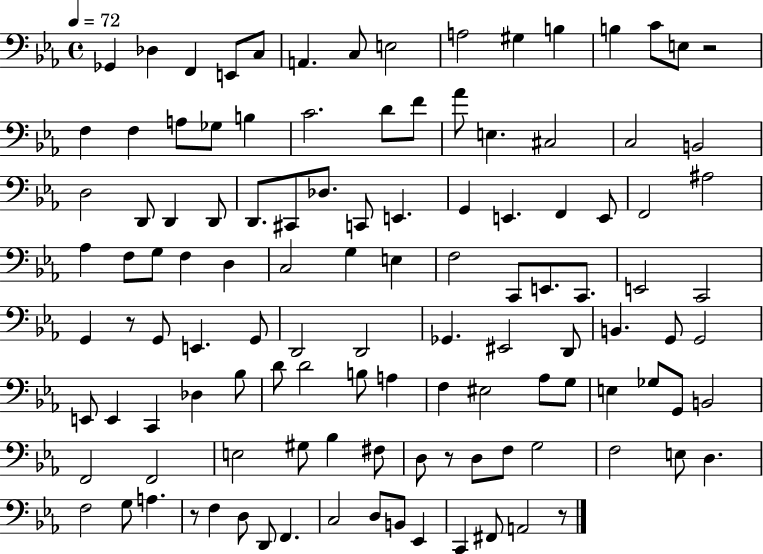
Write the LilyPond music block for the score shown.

{
  \clef bass
  \time 4/4
  \defaultTimeSignature
  \key ees \major
  \tempo 4 = 72
  ges,4 des4 f,4 e,8 c8 | a,4. c8 e2 | a2 gis4 b4 | b4 c'8 e8 r2 | \break f4 f4 a8 ges8 b4 | c'2. d'8 f'8 | aes'8 e4. cis2 | c2 b,2 | \break d2 d,8 d,4 d,8 | d,8. cis,8 des8. c,8 e,4. | g,4 e,4. f,4 e,8 | f,2 ais2 | \break aes4 f8 g8 f4 d4 | c2 g4 e4 | f2 c,8 e,8. c,8. | e,2 c,2 | \break g,4 r8 g,8 e,4. g,8 | d,2 d,2 | ges,4. eis,2 d,8 | b,4. g,8 g,2 | \break e,8 e,4 c,4 des4 bes8 | d'8 d'2 b8 a4 | f4 eis2 aes8 g8 | e4 ges8 g,8 b,2 | \break f,2 f,2 | e2 gis8 bes4 fis8 | d8 r8 d8 f8 g2 | f2 e8 d4. | \break f2 g8 a4. | r8 f4 d8 d,8 f,4. | c2 d8 b,8 ees,4 | c,4 fis,8 a,2 r8 | \break \bar "|."
}